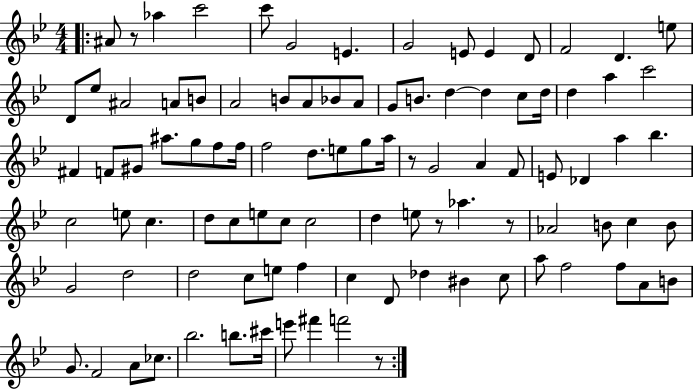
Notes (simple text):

A#4/e R/e Ab5/q C6/h C6/e G4/h E4/q. G4/h E4/e E4/q D4/e F4/h D4/q. E5/e D4/e Eb5/e A#4/h A4/e B4/e A4/h B4/e A4/e Bb4/e A4/e G4/e B4/e. D5/q D5/q C5/e D5/s D5/q A5/q C6/h F#4/q F4/e G#4/e A#5/e. G5/e F5/e F5/s F5/h D5/e. E5/e G5/e A5/s R/e G4/h A4/q F4/e E4/e Db4/q A5/q Bb5/q. C5/h E5/e C5/q. D5/e C5/e E5/e C5/e C5/h D5/q E5/e R/e Ab5/q. R/e Ab4/h B4/e C5/q B4/e G4/h D5/h D5/h C5/e E5/e F5/q C5/q D4/e Db5/q B#4/q C5/e A5/e F5/h F5/e A4/e B4/e G4/e. F4/h A4/e Cb5/e. Bb5/h. B5/e. C#6/s E6/e F#6/q F6/h R/e